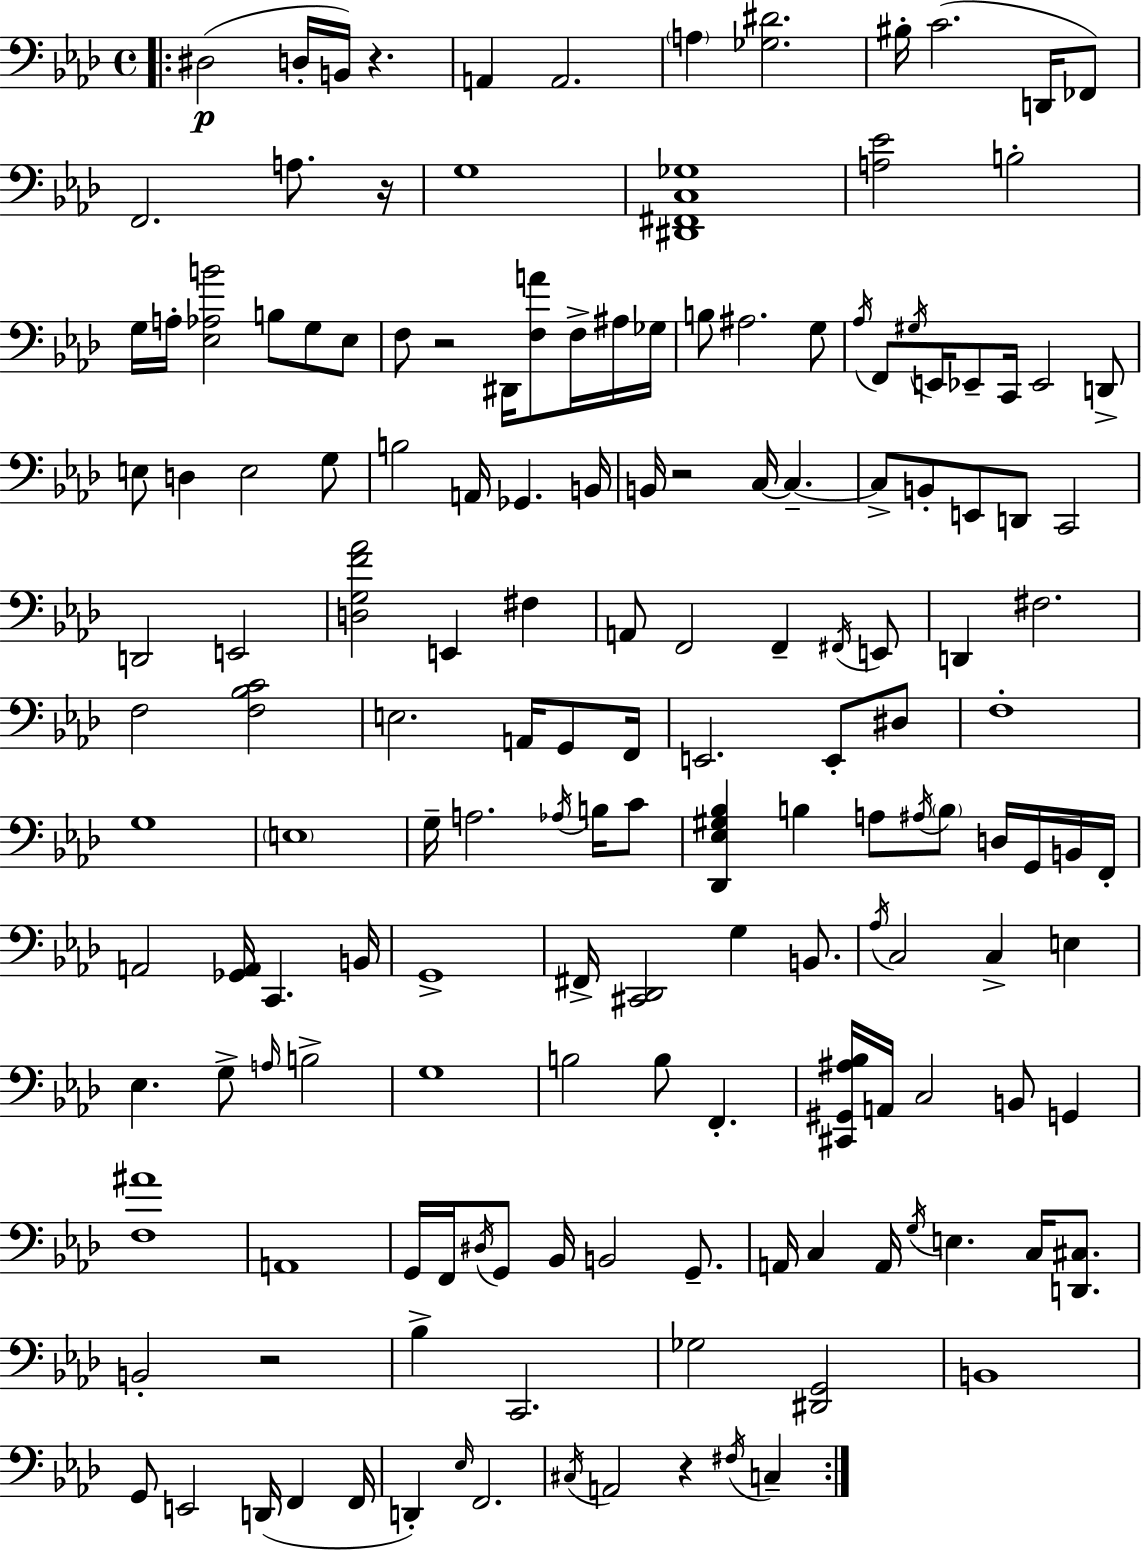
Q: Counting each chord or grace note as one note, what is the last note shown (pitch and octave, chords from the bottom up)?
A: C3